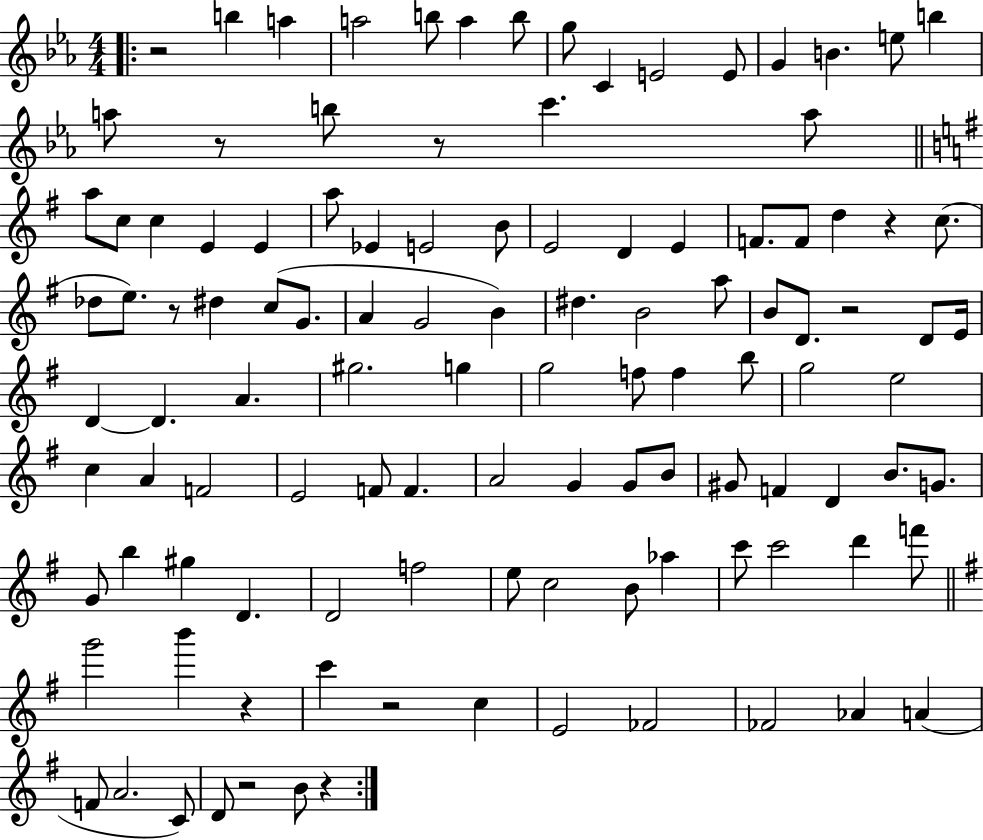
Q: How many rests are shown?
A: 10